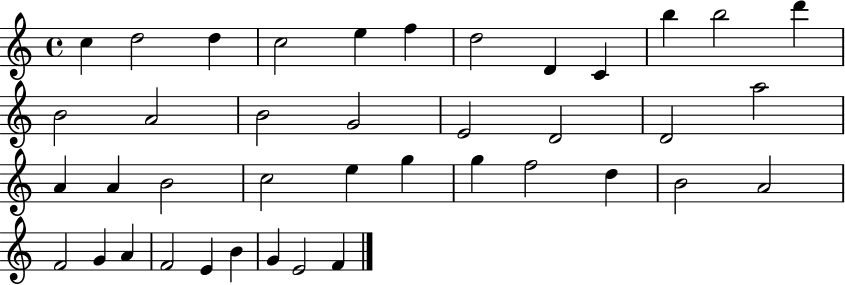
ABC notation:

X:1
T:
M:C
L:1/8
K:C
c2 d4 d2 | c4 e2 f2 | d4 D2 C2 | b2 b4 d'2 |
B4 A4 | B4 G4 | E4 D4 | D4 a4 |
A2 A2 B4 | c4 e2 g2 | g2 f4 d2 | B4 A4 |
F4 G2 A2 | F4 E2 B2 | G2 E4 F2 |]